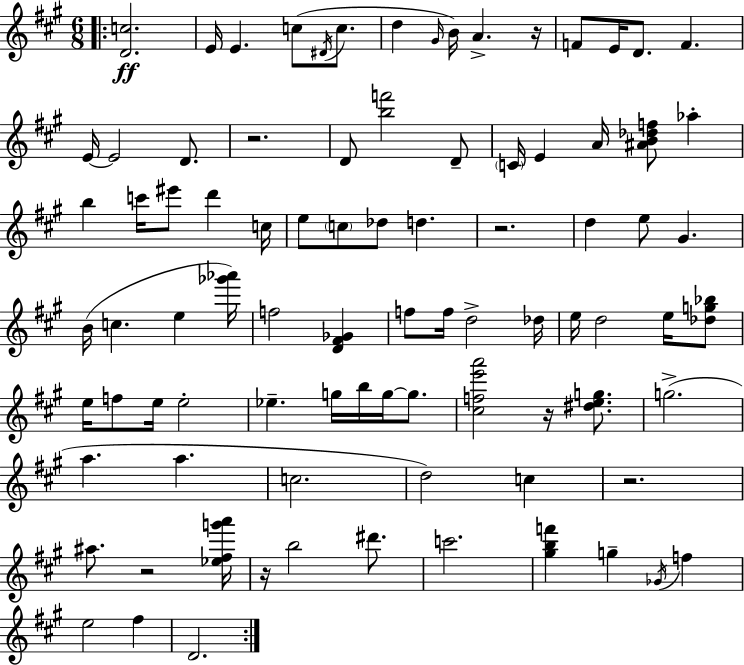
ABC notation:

X:1
T:
M:6/8
L:1/8
K:A
|: !ff![D=c]6 | E/2 E3 (=c {/^D/2} =c3/2 | d2 {G/2} B/2) !accent!A3 z/2 | =F E/2 D3/2 =F3 |
E/2- E4 D3/2 | z6 | D [b=f']4 !tenuto!D | =C/2 E2 A/2 [^AB_d=f] ._a2 |
b2 =c'/2 ^e' d'2 =c/2 | e =c _d =d3 | z6 | d2 e G3 |
(B/2 =c3 e2 [_g'_a']/2) | =f4 [D^F_G]2 | =f =f/2 !accent!d4 _d/2 | e/2 d4 e/2 [_d=g_b] |
e/2 =f e/2 .e4 | !tenuto!_e3 =g/2 b/2 =g/2- =g3/2 | [c=fe'a']4 z/2 [^de=g]3/2 | (!accent!=g6 |
a3 a3 | =c6 | d4) =c2 | z6 |
^a3/2 z4 [_ef=g'=a']/2 | z/2 b4 ^d'3/2 | =c'6 | [gb=f']2 !tenuto!=g2 {/_G/2} =f2 |
e4 f2 | D6 :|